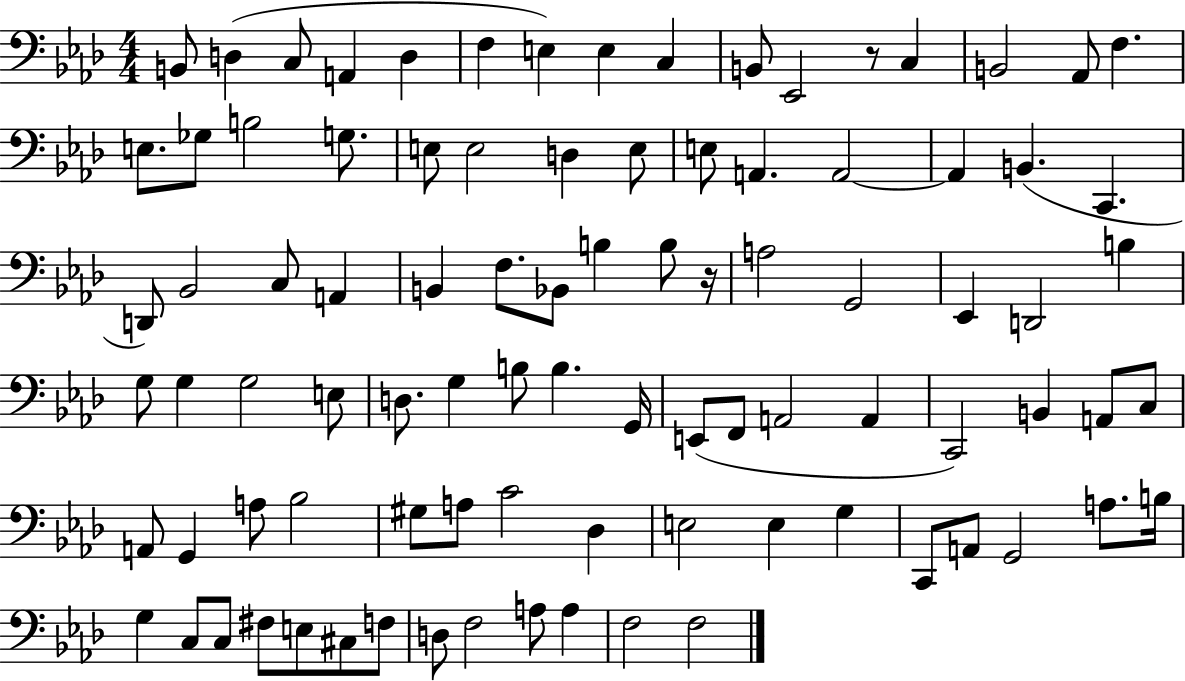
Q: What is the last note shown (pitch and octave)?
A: F3